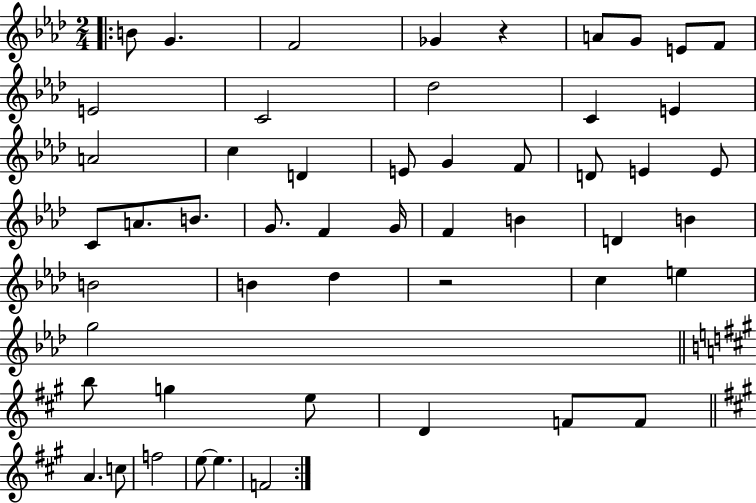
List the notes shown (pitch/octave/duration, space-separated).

B4/e G4/q. F4/h Gb4/q R/q A4/e G4/e E4/e F4/e E4/h C4/h Db5/h C4/q E4/q A4/h C5/q D4/q E4/e G4/q F4/e D4/e E4/q E4/e C4/e A4/e. B4/e. G4/e. F4/q G4/s F4/q B4/q D4/q B4/q B4/h B4/q Db5/q R/h C5/q E5/q G5/h B5/e G5/q E5/e D4/q F4/e F4/e A4/q. C5/e F5/h E5/e E5/q. F4/h